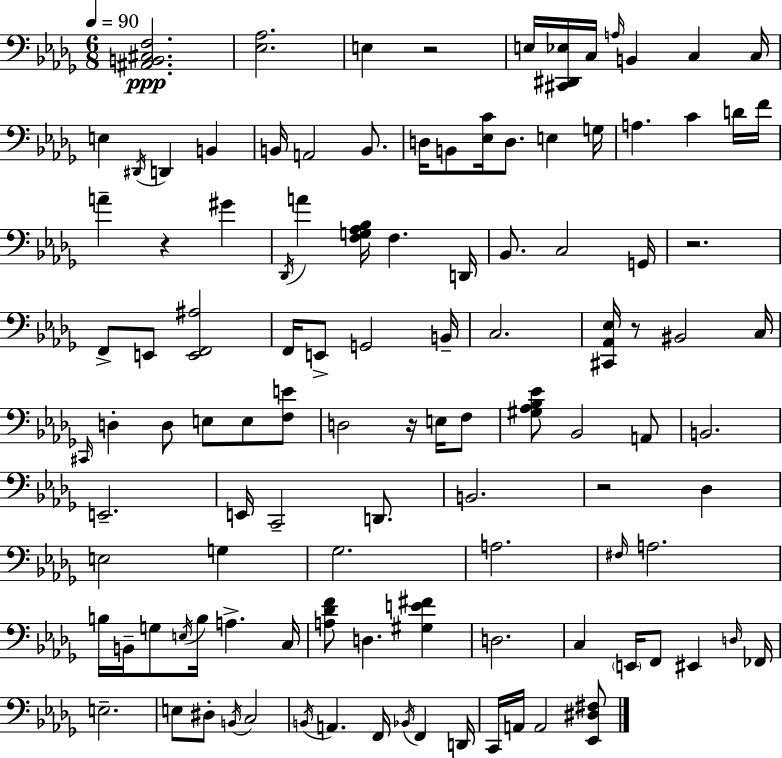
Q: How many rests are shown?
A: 6